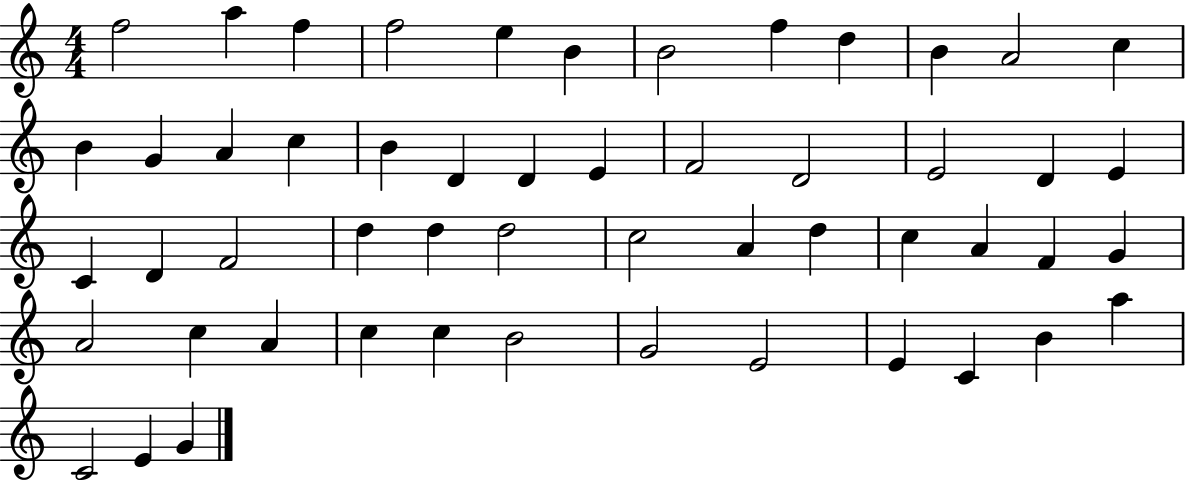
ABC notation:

X:1
T:
M:4/4
L:1/8
K:C
f4 a2 f2 | f4 e2 B2 | B4 f2 d2 | B2 A4 c2 |
B2 G2 A2 c2 | B2 D2 D2 E2 | F4 D4 | E4 D2 E2 |
C2 D2 F4 | d2 d2 d4 | c4 A2 d2 | c2 A2 F2 G2 |
A4 c2 A2 | c2 c2 B4 | G4 E4 | E2 C2 B2 a2 |
C4 E2 G2 |]